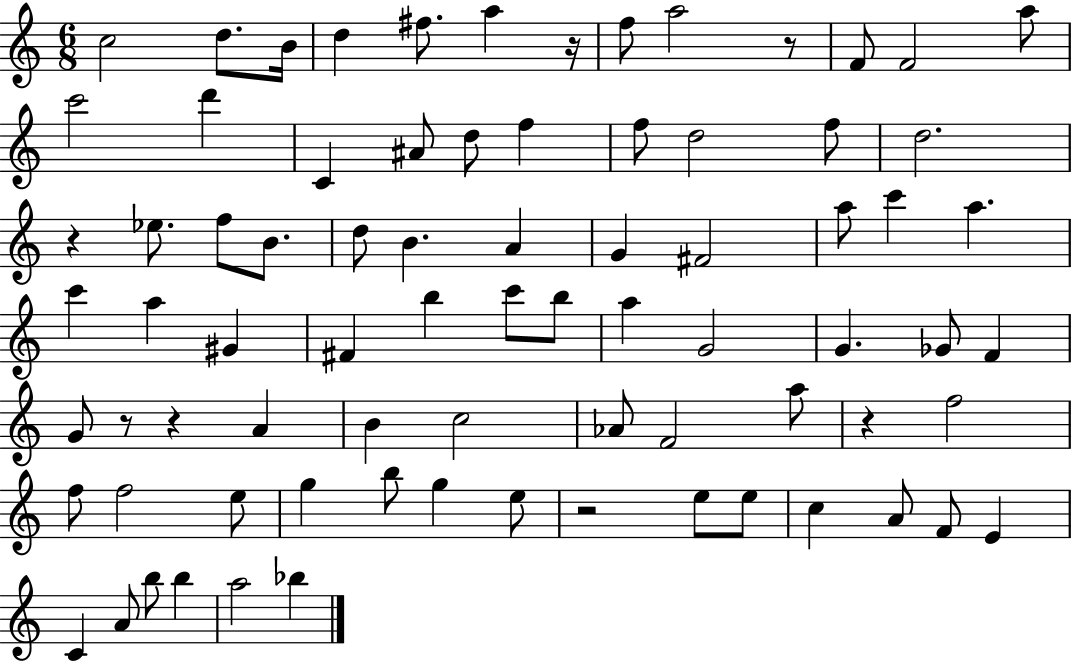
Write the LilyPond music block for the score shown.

{
  \clef treble
  \numericTimeSignature
  \time 6/8
  \key c \major
  c''2 d''8. b'16 | d''4 fis''8. a''4 r16 | f''8 a''2 r8 | f'8 f'2 a''8 | \break c'''2 d'''4 | c'4 ais'8 d''8 f''4 | f''8 d''2 f''8 | d''2. | \break r4 ees''8. f''8 b'8. | d''8 b'4. a'4 | g'4 fis'2 | a''8 c'''4 a''4. | \break c'''4 a''4 gis'4 | fis'4 b''4 c'''8 b''8 | a''4 g'2 | g'4. ges'8 f'4 | \break g'8 r8 r4 a'4 | b'4 c''2 | aes'8 f'2 a''8 | r4 f''2 | \break f''8 f''2 e''8 | g''4 b''8 g''4 e''8 | r2 e''8 e''8 | c''4 a'8 f'8 e'4 | \break c'4 a'8 b''8 b''4 | a''2 bes''4 | \bar "|."
}